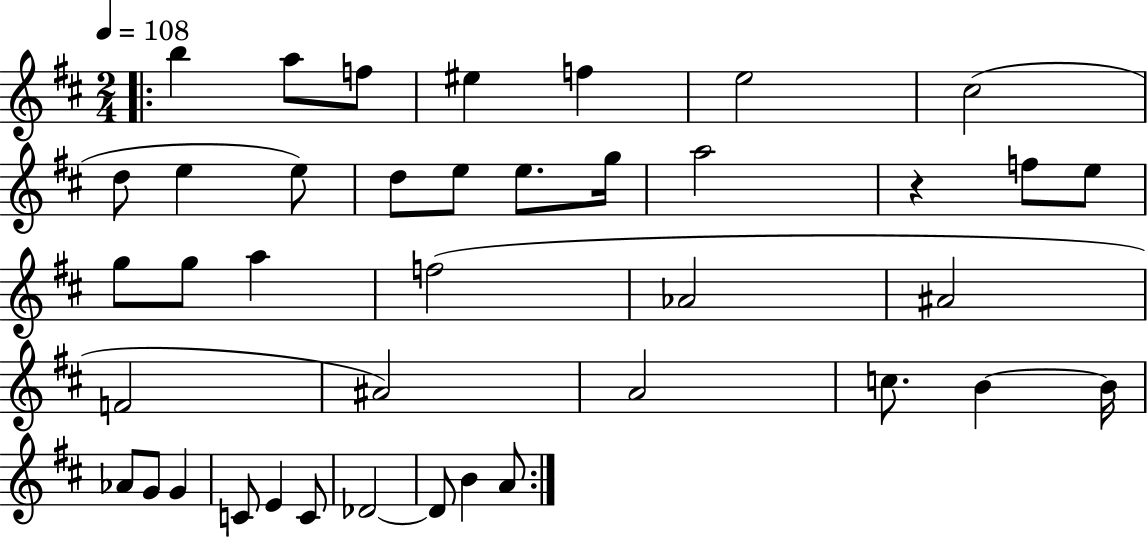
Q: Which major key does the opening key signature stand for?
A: D major